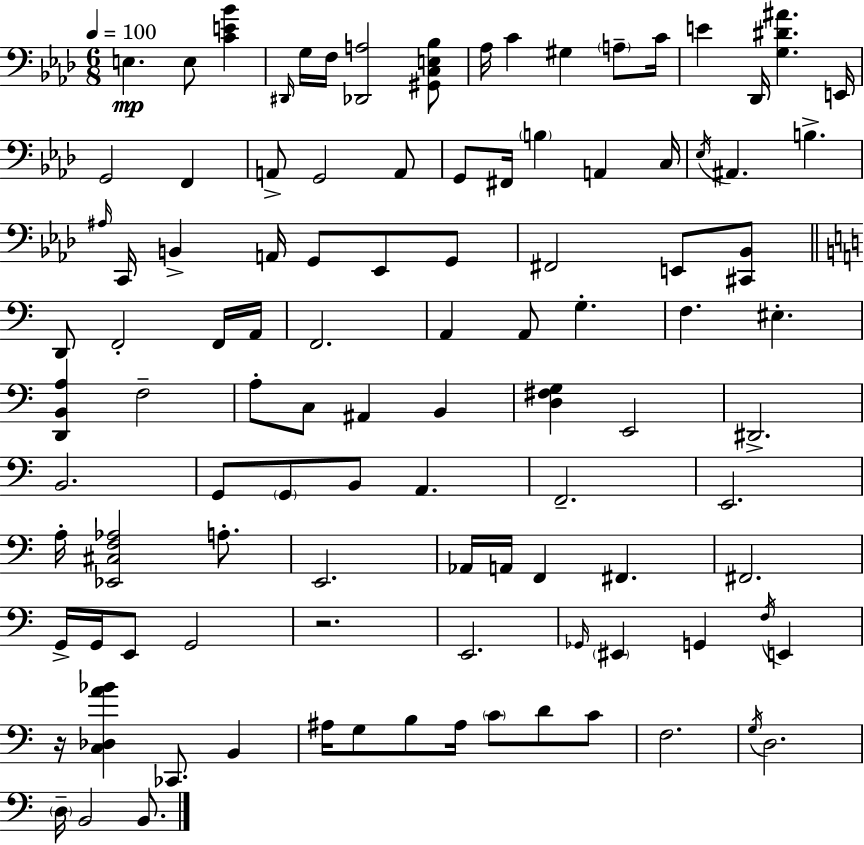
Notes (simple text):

E3/q. E3/e [C4,E4,Bb4]/q {D#2/s} G3/s F3/s [Db2,A3]/h [G#2,C3,E3,Bb3]/e Ab3/s C4/q G#3/q A3/e C4/s E4/q Db2/s [G3,D#4,A#4]/q. E2/s G2/h F2/q A2/e G2/h A2/e G2/e F#2/s B3/q A2/q C3/s {Eb3/s} A#2/q. B3/q. {A#3/s} C2/s B2/q A2/s G2/e Eb2/e G2/e F#2/h E2/e [C#2,Bb2]/e D2/e F2/h F2/s A2/s F2/h. A2/q A2/e G3/q. F3/q. E#3/q. [D2,B2,A3]/q F3/h A3/e C3/e A#2/q B2/q [D3,F#3,G3]/q E2/h D#2/h. B2/h. G2/e G2/e B2/e A2/q. F2/h. E2/h. A3/s [Eb2,C#3,F3,Ab3]/h A3/e. E2/h. Ab2/s A2/s F2/q F#2/q. F#2/h. G2/s G2/s E2/e G2/h R/h. E2/h. {Gb2/s} E#2/q G2/q {F3/s} E2/q R/s [C3,Db3,A4,Bb4]/q Cb2/e. B2/q A#3/s G3/e B3/e A#3/s C4/e D4/e C4/e F3/h. {G3/s} D3/h. D3/s B2/h B2/e.